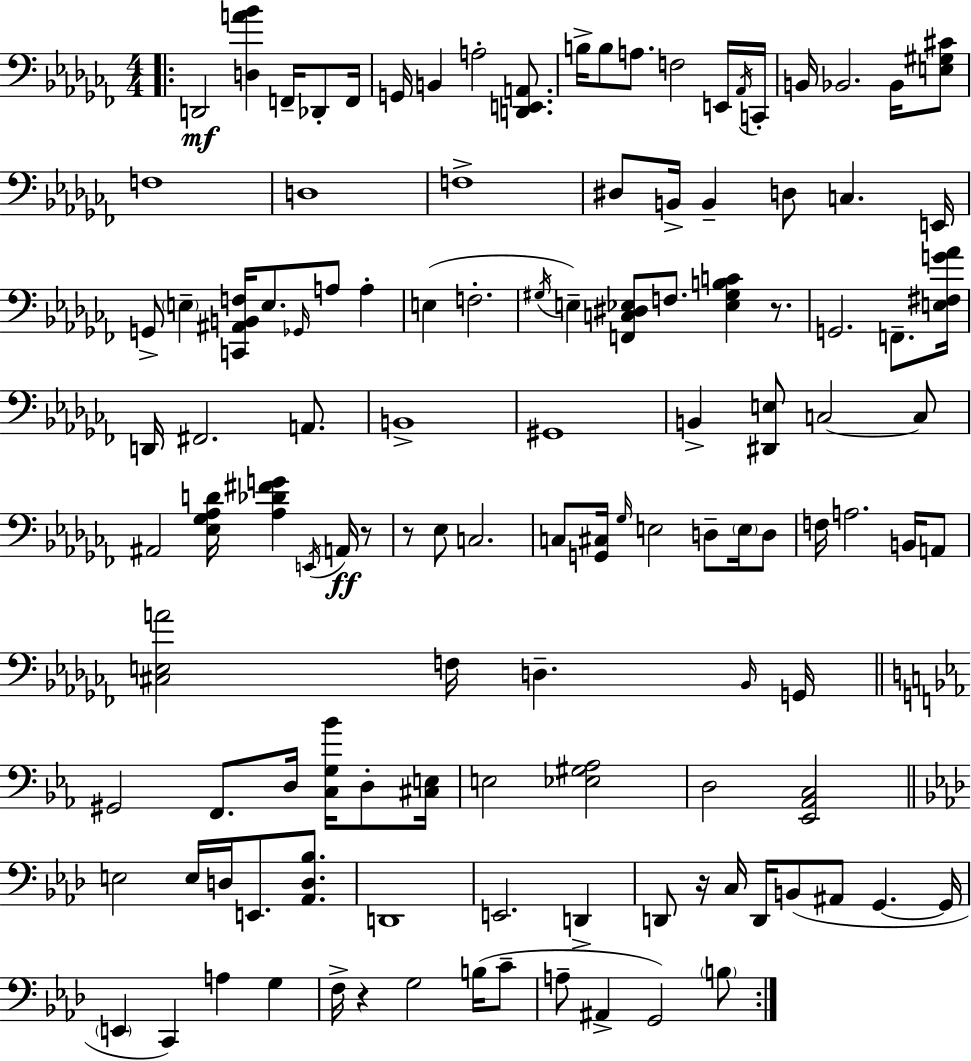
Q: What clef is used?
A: bass